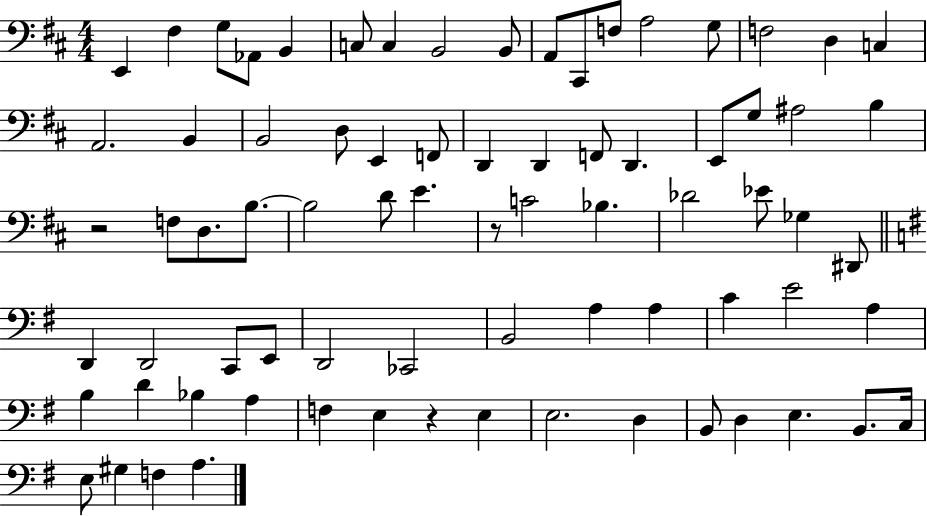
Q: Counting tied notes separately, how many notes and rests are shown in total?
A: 76